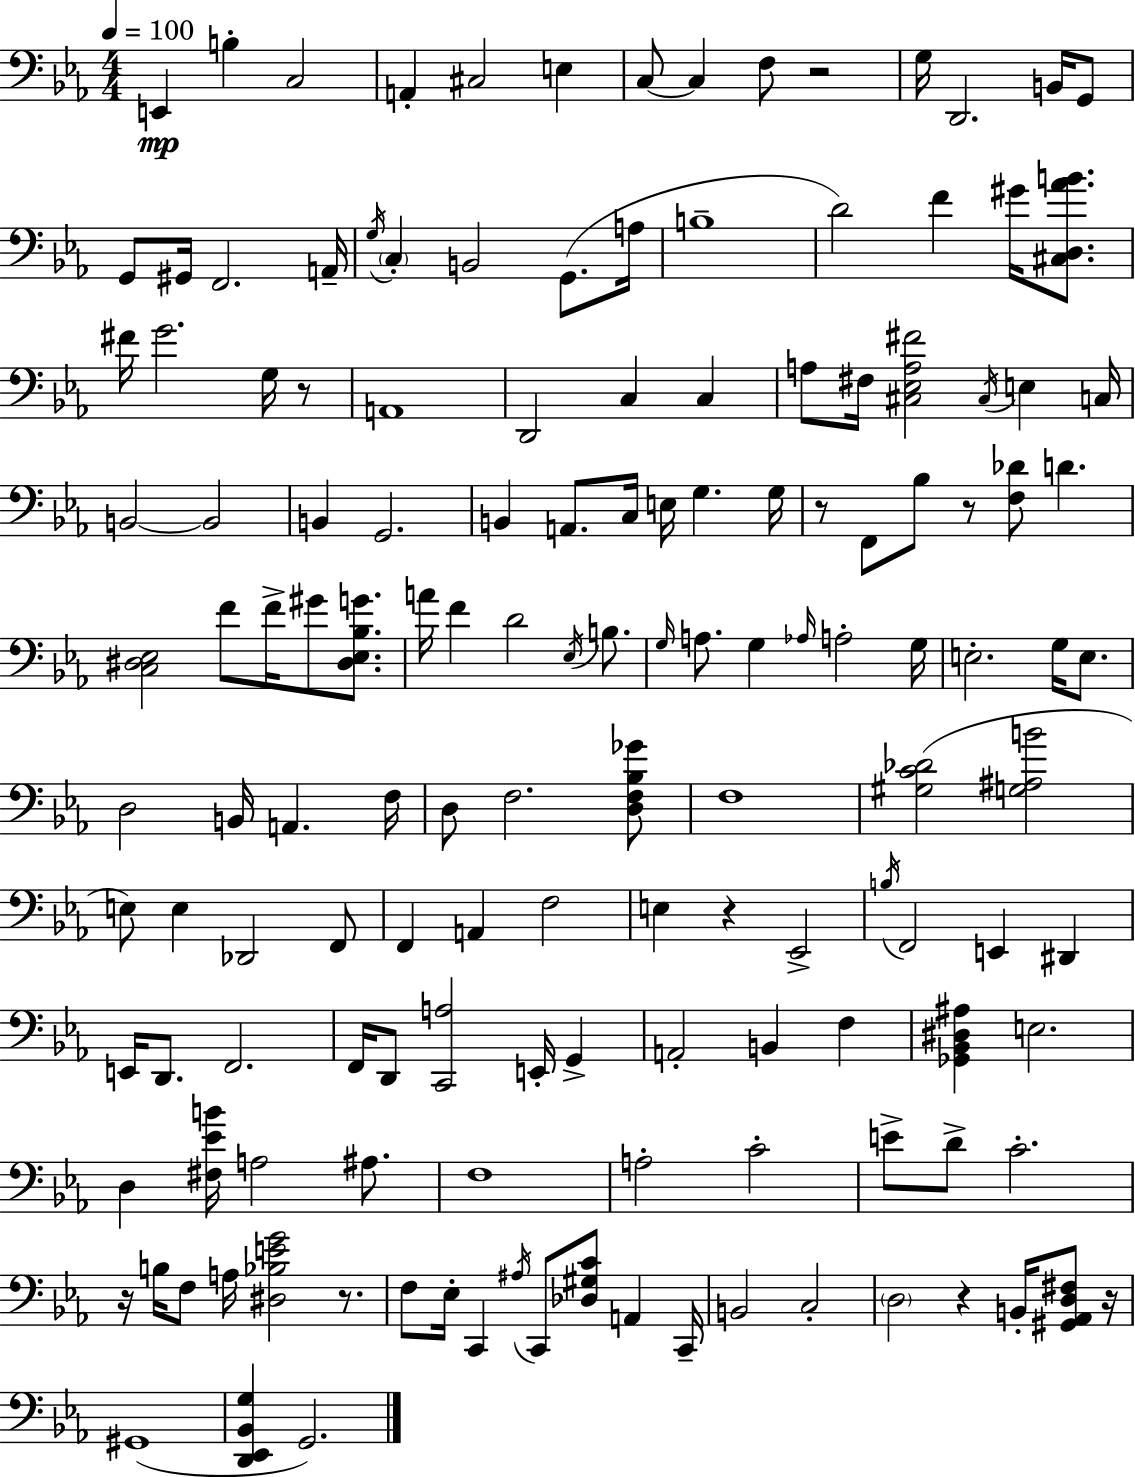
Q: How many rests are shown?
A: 9